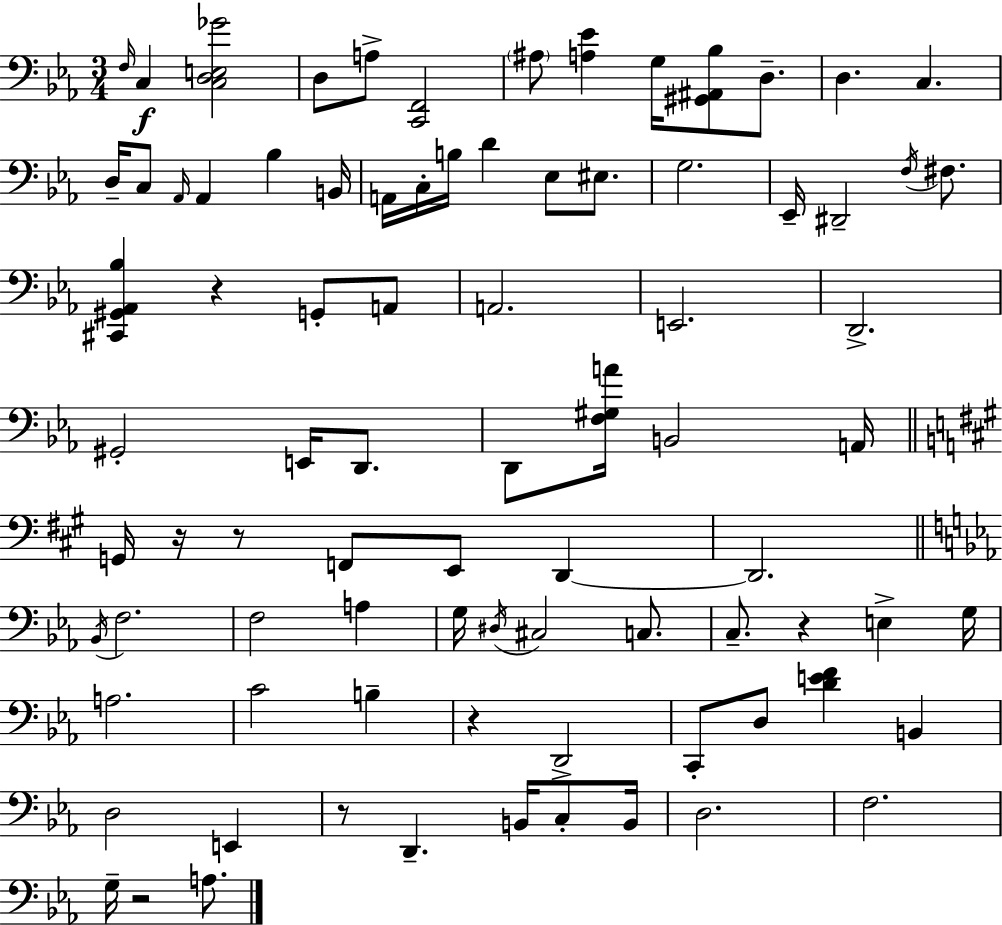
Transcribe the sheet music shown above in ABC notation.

X:1
T:
M:3/4
L:1/8
K:Eb clef=bass
{F,/2} !f!C,2 [C,D,=E,_G]4 | D, !accent!=A, [C,,F,,]4 | ^A, [=A,E]2 G,/2 [^G,,^A,,B,] !tenuto!D,3/2 | D,3 C,3 |
!tenuto!D,/2 C, {A,,/2} A,,2 B,2 =B,,/2 | =A,,/2 .C,/2 =B,/2 D2 E, ^E,3/2 | G,6 | !tenuto!E,,/2 !tenuto!^D,,4 {/F,/2} ^F,3/2 |
[^C,,^G,,A,,B,]2 z2 .=G,, =A,, | =A,,6 | =E,,6 | !accent!D,,6 |
.^G,,4 =E,,/2 D,,3/2 | D,, [F,^G,=A]/2 =B,,4 =A,,/2 ||
K:A clef=bass
=G,,/2 z/2 z =F,, E,, D,,2- | D,,6 ||
K:Cm clef=bass
{/B,,/2} F,6 | F,4 =A,2 | G,/2 {/^D,/2} ^C,4 =C,3/2 | !tenuto!C,3/2 z2 !accent!=E,2 G,/2 |
=A,6 | C4 !tenuto!=B,2 | z2 !accent!D,,4 | .C,, D, [D=EF]2 =B,,2 |
D,4 =E,,2 | z !tenuto!D,,3 =B,,/2 .C, =B,,/2 | D,6 | F,6 |
!tenuto!G,/2 z4 =A,3/2 |]